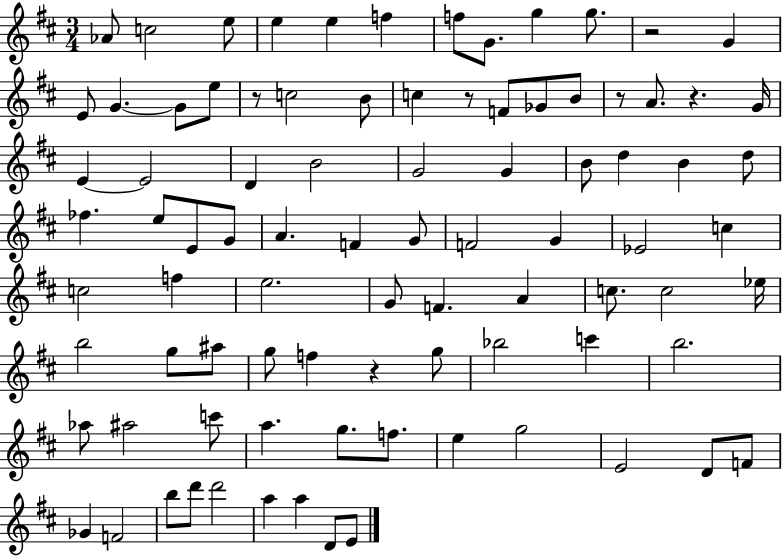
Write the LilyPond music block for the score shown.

{
  \clef treble
  \numericTimeSignature
  \time 3/4
  \key d \major
  aes'8 c''2 e''8 | e''4 e''4 f''4 | f''8 g'8. g''4 g''8. | r2 g'4 | \break e'8 g'4.~ g'8 e''8 | r8 c''2 b'8 | c''4 r8 f'8 ges'8 b'8 | r8 a'8. r4. g'16 | \break e'4~ e'2 | d'4 b'2 | g'2 g'4 | b'8 d''4 b'4 d''8 | \break fes''4. e''8 e'8 g'8 | a'4. f'4 g'8 | f'2 g'4 | ees'2 c''4 | \break c''2 f''4 | e''2. | g'8 f'4. a'4 | c''8. c''2 ees''16 | \break b''2 g''8 ais''8 | g''8 f''4 r4 g''8 | bes''2 c'''4 | b''2. | \break aes''8 ais''2 c'''8 | a''4. g''8. f''8. | e''4 g''2 | e'2 d'8 f'8 | \break ges'4 f'2 | b''8 d'''8 d'''2 | a''4 a''4 d'8 e'8 | \bar "|."
}